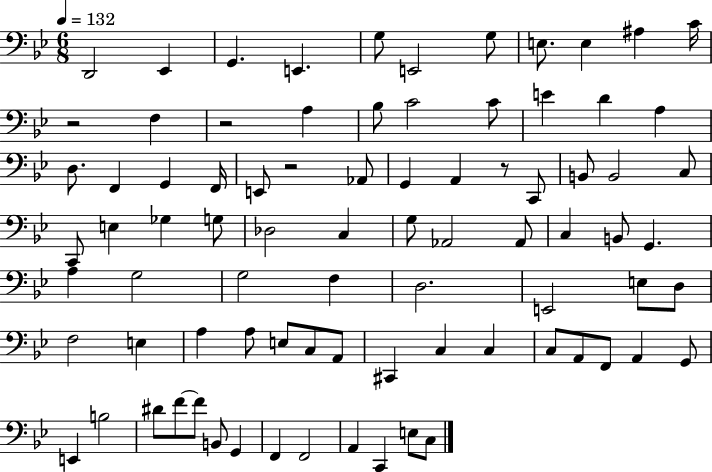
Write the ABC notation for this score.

X:1
T:
M:6/8
L:1/8
Q:1/4=132
K:Bb clef=bass
D,,4 E,,2 | G,,3 =E,,3 | G, =E,,4 G, | =E,3/2 =E,2 ^A,2 C/2 |
z4 F,2 | z4 A,2 | B, C4 C | =E2 D2 A,2 |
D,3/2 F,,2 G,,2 F,,/2 | =E,, z4 _A,, | G,,2 A,,2 z C,, | =B,, =B,,4 C, |
C,, =E,2 _G,2 =G, | _D,4 C,2 | G, _A,,4 _A,, | C,2 =B,, G,,3 |
A,2 G,4 | G,4 F,2 | D,6 | =E,,4 =E, D, |
F,4 =E,2 | A,2 A, =E, C, A,, | ^C,,2 =C,2 =C,2 | C, A,, F,, A,,2 G,, |
=E,,2 =B,4 | ^D F- F =B,, G,,2 | F,,2 F,,4 | A,,2 C,,2 =E, C, |]